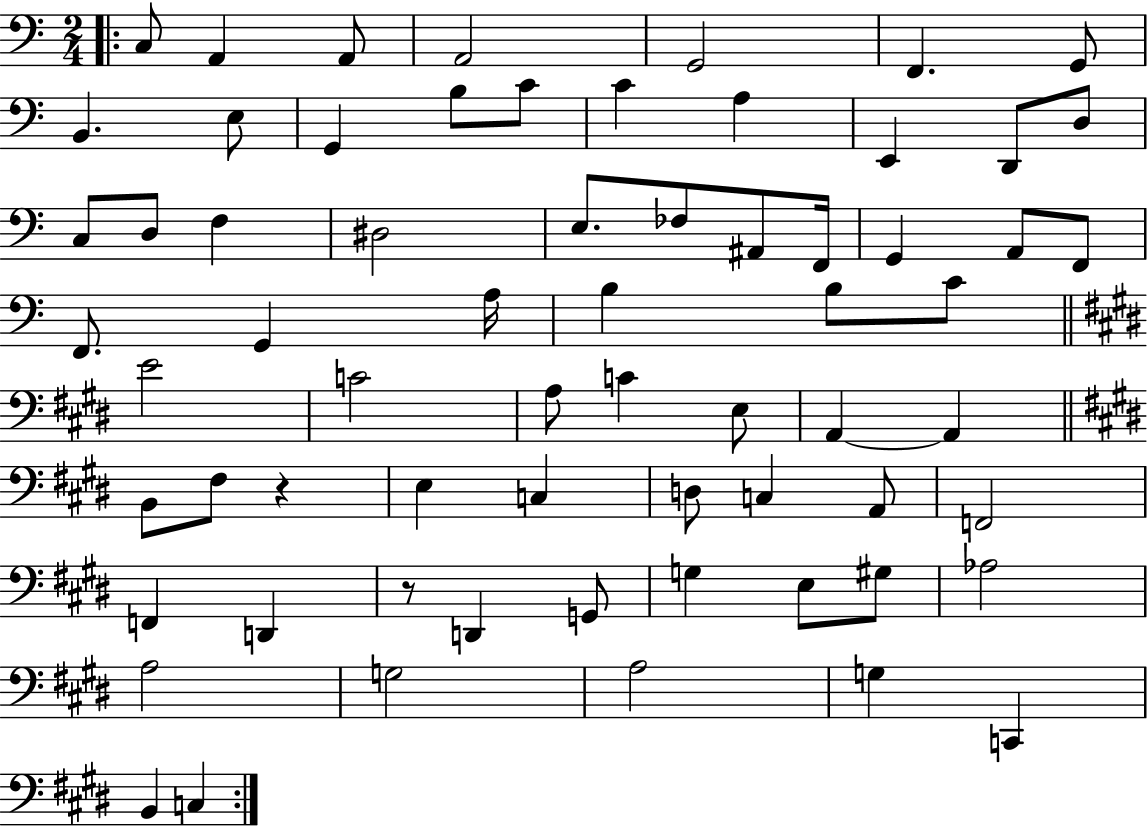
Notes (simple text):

C3/e A2/q A2/e A2/h G2/h F2/q. G2/e B2/q. E3/e G2/q B3/e C4/e C4/q A3/q E2/q D2/e D3/e C3/e D3/e F3/q D#3/h E3/e. Fb3/e A#2/e F2/s G2/q A2/e F2/e F2/e. G2/q A3/s B3/q B3/e C4/e E4/h C4/h A3/e C4/q E3/e A2/q A2/q B2/e F#3/e R/q E3/q C3/q D3/e C3/q A2/e F2/h F2/q D2/q R/e D2/q G2/e G3/q E3/e G#3/e Ab3/h A3/h G3/h A3/h G3/q C2/q B2/q C3/q